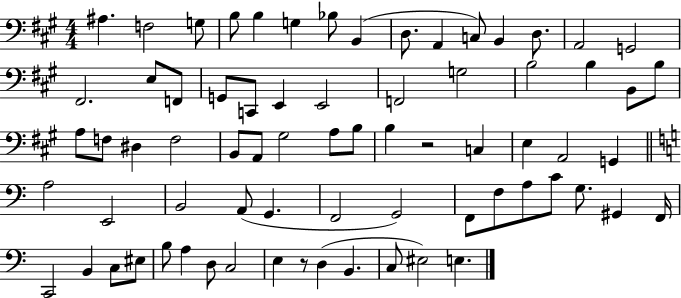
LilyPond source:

{
  \clef bass
  \numericTimeSignature
  \time 4/4
  \key a \major
  ais4. f2 g8 | b8 b4 g4 bes8 b,4( | d8. a,4 c8) b,4 d8. | a,2 g,2 | \break fis,2. e8 f,8 | g,8 c,8 e,4 e,2 | f,2 g2 | b2 b4 b,8 b8 | \break a8 f8 dis4 f2 | b,8 a,8 gis2 a8 b8 | b4 r2 c4 | e4 a,2 g,4 | \break \bar "||" \break \key a \minor a2 e,2 | b,2 a,8( g,4. | f,2 g,2) | f,8 f8 a8 c'8 g8. gis,4 f,16 | \break c,2 b,4 c8 eis8 | b8 a4 d8 c2 | e4 r8 d4( b,4. | c8 eis2) e4. | \break \bar "|."
}